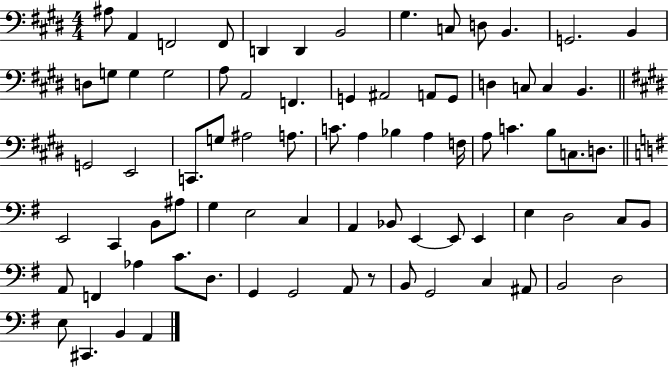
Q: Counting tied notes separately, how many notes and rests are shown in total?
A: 79